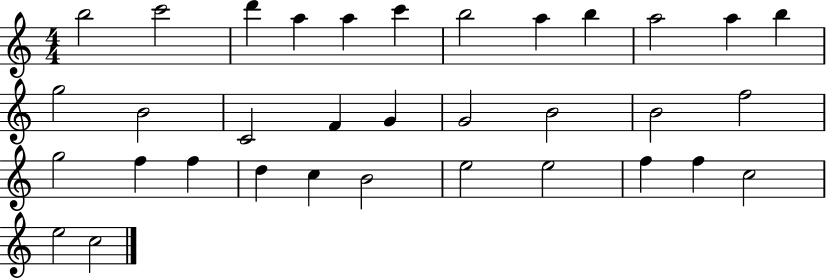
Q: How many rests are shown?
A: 0